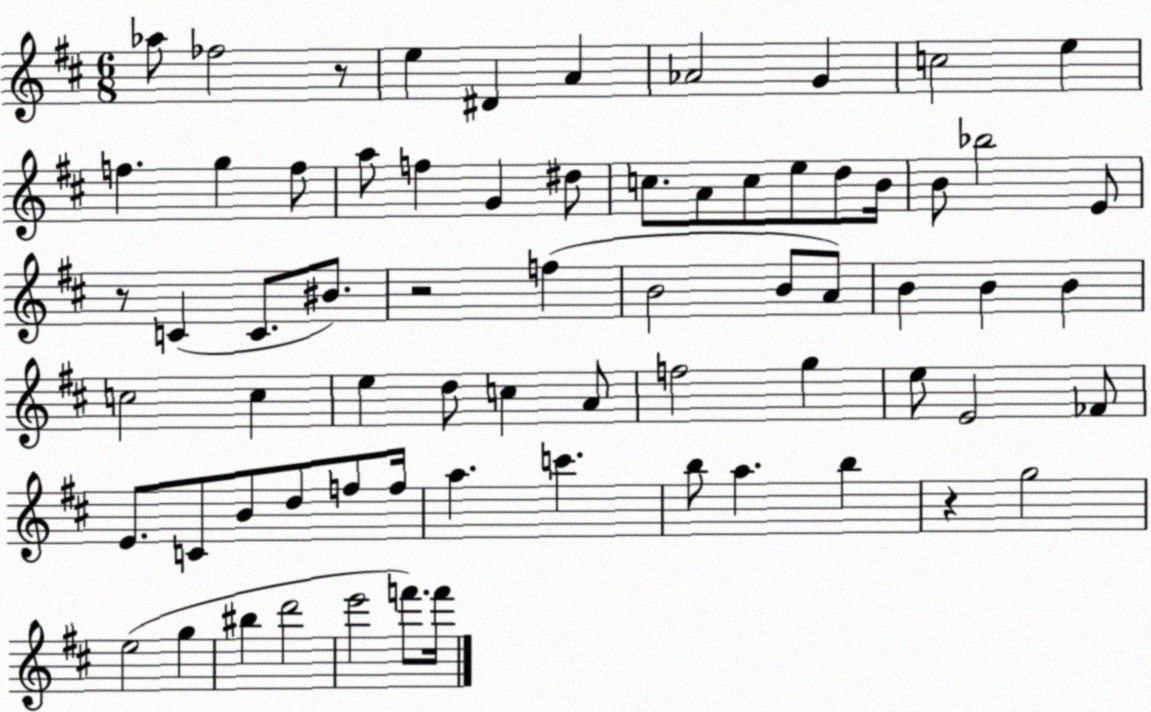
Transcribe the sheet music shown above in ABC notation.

X:1
T:
M:6/8
L:1/8
K:D
_a _f4 z | e2 ^D2 A2 | _A4 G2 | =c4 e2 |
=f3 g2 =f | a =f2 G2 ^d | =c3/2 A =c e d B/2 | B _b4 E |
z (=C2 =C3/2 ^B3/2) | z4 (=f2 | B4 B A) | B2 B2 B2 |
=c4 =c2 | e2 d =c2 A | =f4 g2 | e E4 _F |
E3/2 =C B d =f =f/2 | a3 =c'3 | b a3 b2 | z2 g4 |
(e4 g2 | ^b2 d'4 | e'4 =f'3/2) =f'/2 |]